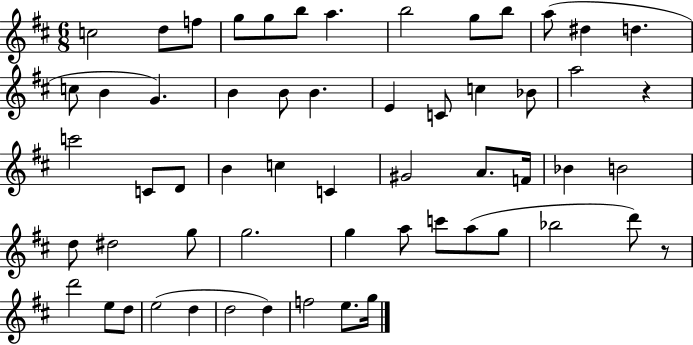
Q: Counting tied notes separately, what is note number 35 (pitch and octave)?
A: B4